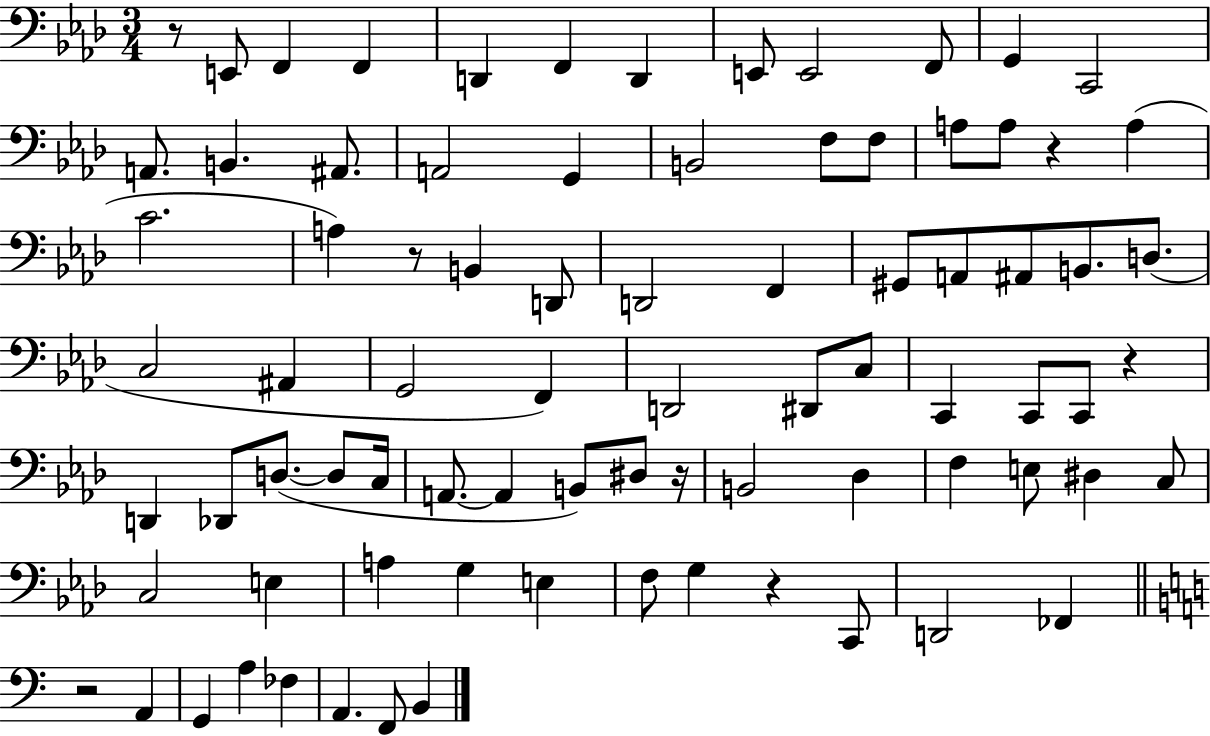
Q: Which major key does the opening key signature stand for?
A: Ab major